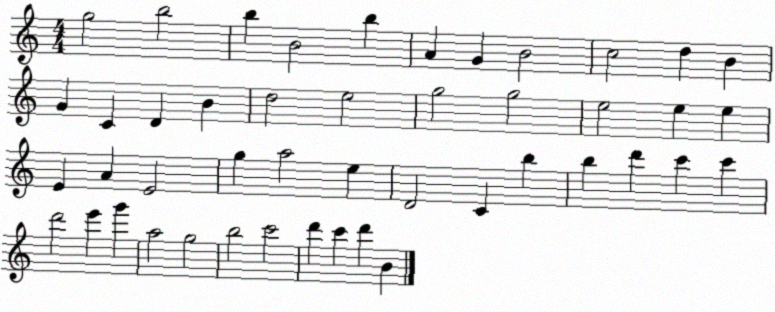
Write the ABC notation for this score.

X:1
T:
M:4/4
L:1/8
K:C
g4 b4 | b2 B4 b2 | A2 G2 B4 | c4 d2 B2 |
G2 C2 D2 B2 | d4 e4 | g4 g4 | e4 e2 e2 |
E2 A2 E4 | g2 a4 e2 | D4 C2 b2 | b2 d'2 c'2 c'2 |
d'4 e'2 g'2 | a4 g4 | b4 c'4 | d'2 c'2 d'2 B2 |]